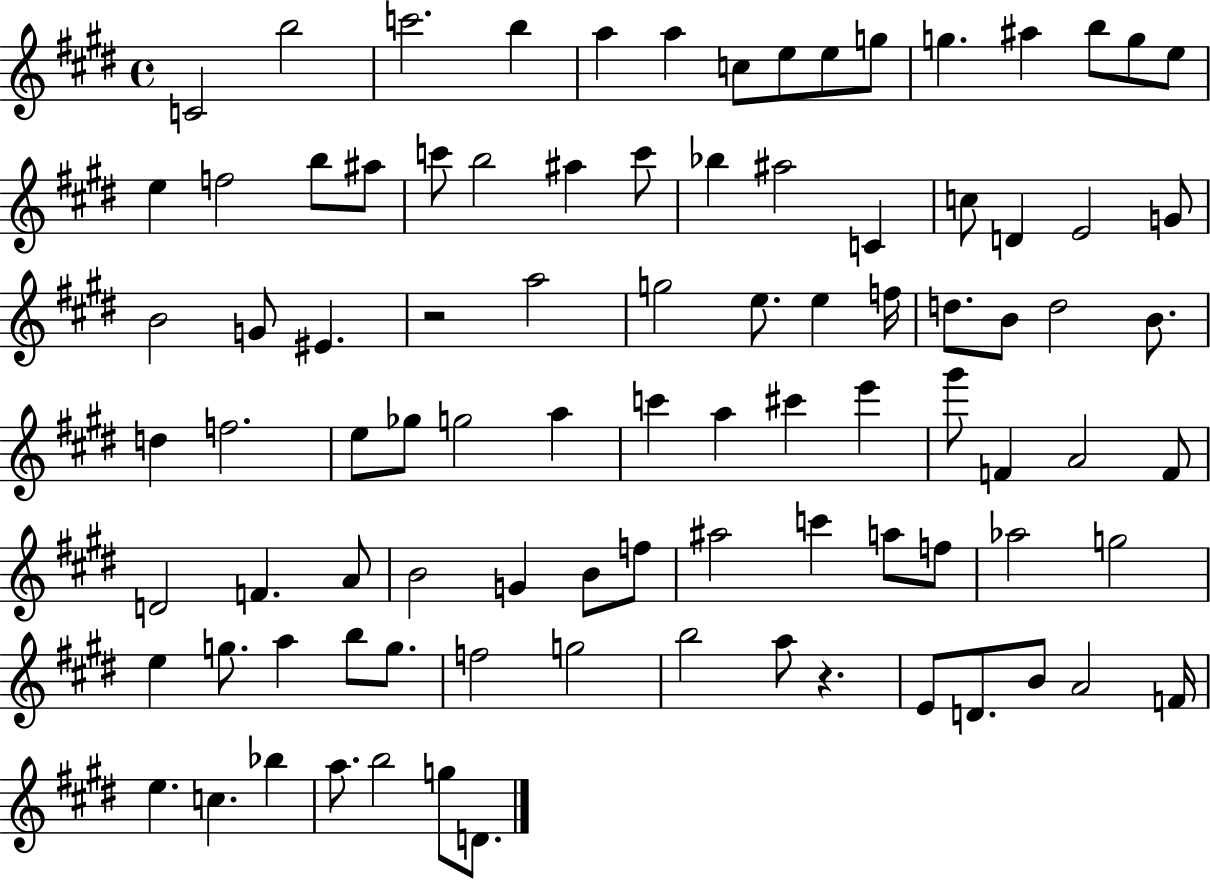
C4/h B5/h C6/h. B5/q A5/q A5/q C5/e E5/e E5/e G5/e G5/q. A#5/q B5/e G5/e E5/e E5/q F5/h B5/e A#5/e C6/e B5/h A#5/q C6/e Bb5/q A#5/h C4/q C5/e D4/q E4/h G4/e B4/h G4/e E#4/q. R/h A5/h G5/h E5/e. E5/q F5/s D5/e. B4/e D5/h B4/e. D5/q F5/h. E5/e Gb5/e G5/h A5/q C6/q A5/q C#6/q E6/q G#6/e F4/q A4/h F4/e D4/h F4/q. A4/e B4/h G4/q B4/e F5/e A#5/h C6/q A5/e F5/e Ab5/h G5/h E5/q G5/e. A5/q B5/e G5/e. F5/h G5/h B5/h A5/e R/q. E4/e D4/e. B4/e A4/h F4/s E5/q. C5/q. Bb5/q A5/e. B5/h G5/e D4/e.